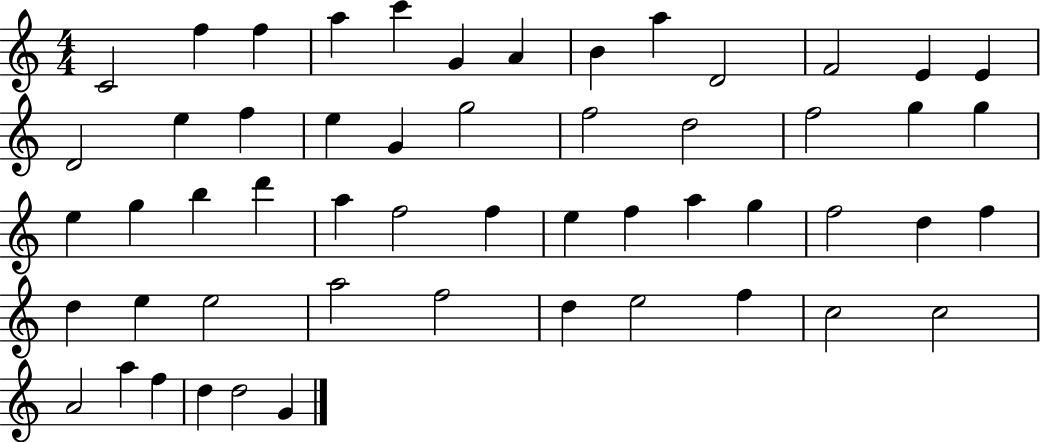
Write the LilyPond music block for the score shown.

{
  \clef treble
  \numericTimeSignature
  \time 4/4
  \key c \major
  c'2 f''4 f''4 | a''4 c'''4 g'4 a'4 | b'4 a''4 d'2 | f'2 e'4 e'4 | \break d'2 e''4 f''4 | e''4 g'4 g''2 | f''2 d''2 | f''2 g''4 g''4 | \break e''4 g''4 b''4 d'''4 | a''4 f''2 f''4 | e''4 f''4 a''4 g''4 | f''2 d''4 f''4 | \break d''4 e''4 e''2 | a''2 f''2 | d''4 e''2 f''4 | c''2 c''2 | \break a'2 a''4 f''4 | d''4 d''2 g'4 | \bar "|."
}